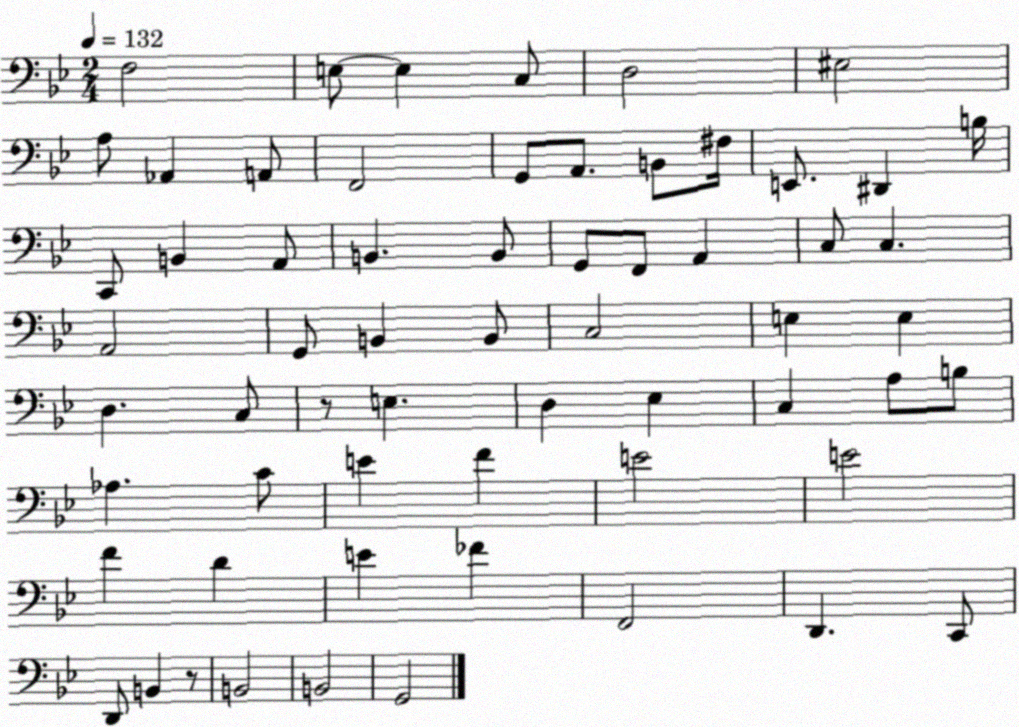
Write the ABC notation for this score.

X:1
T:
M:2/4
L:1/8
Q:1/4=132
K:Bb clef=bass
F,4 | =E,- =E,2 C, | D,4 | ^E,4 |
A, _A,,2 =A,, | F,,4 | G,, A,,3/2 =B,, ^F,/2 | =E,,3/2 ^D,,2 =B,/2 |
C,, =B,,2 A,, | =B,,3 =B,, | G,, F,, A,,2 | C, C,3 |
A,,4 | G,, =B,,2 =B,, | C,4 | =E,2 =E,2 |
D,3 C, | z =E,3 | D,2 E,2 | C,2 A, =B, |
_A,3 C | =E2 F2 | =E4 | =E4 |
F2 D2 | =E2 _F2 | F,,4 | D,,3 C,, |
D,, =B,,2 z | =B,,4 | =B,,4 | G,,4 |]